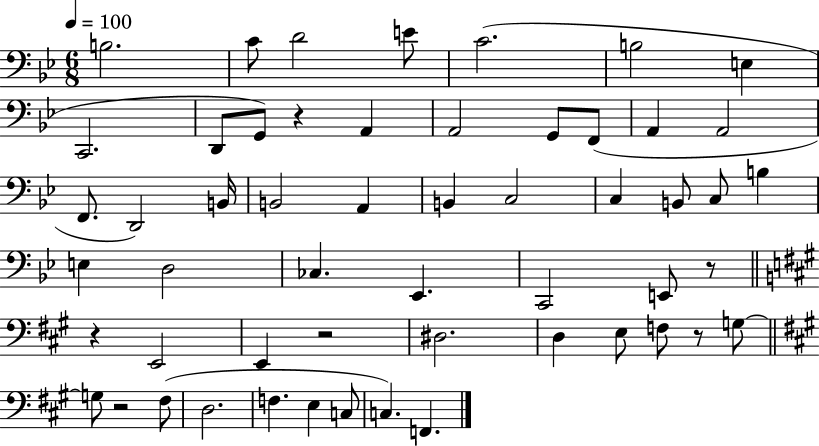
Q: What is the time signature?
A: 6/8